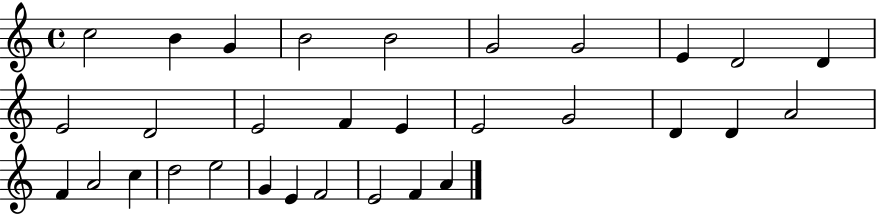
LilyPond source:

{
  \clef treble
  \time 4/4
  \defaultTimeSignature
  \key c \major
  c''2 b'4 g'4 | b'2 b'2 | g'2 g'2 | e'4 d'2 d'4 | \break e'2 d'2 | e'2 f'4 e'4 | e'2 g'2 | d'4 d'4 a'2 | \break f'4 a'2 c''4 | d''2 e''2 | g'4 e'4 f'2 | e'2 f'4 a'4 | \break \bar "|."
}